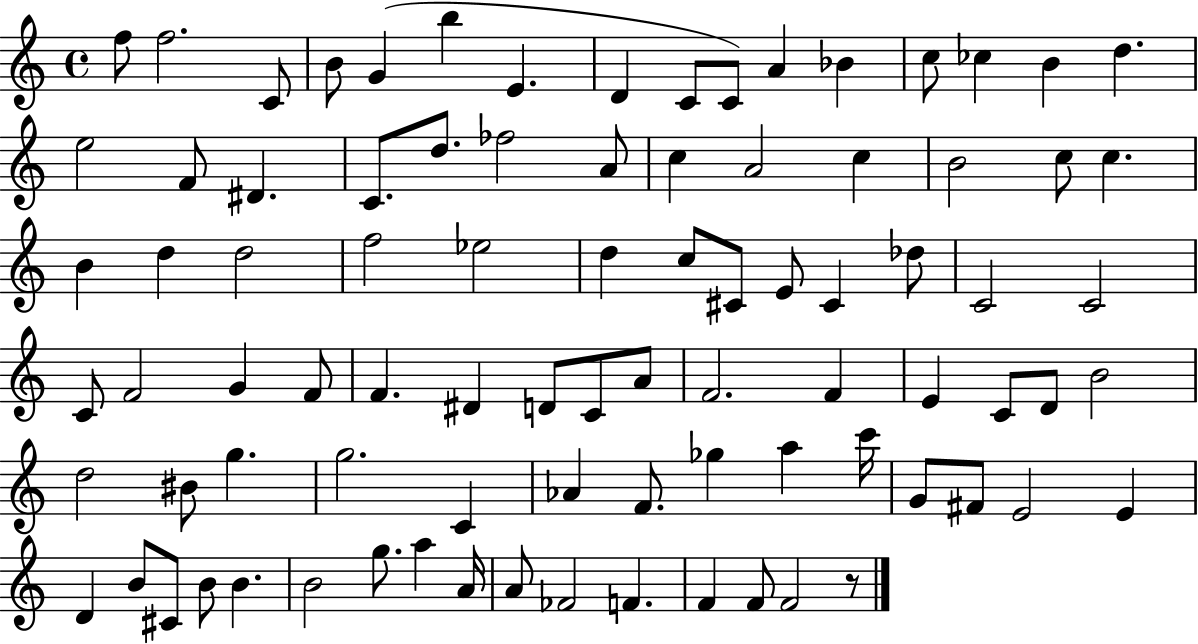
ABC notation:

X:1
T:
M:C
L:1/8
K:C
f f6 C | B (G2 b2 E3 | D2 C C) A2 _B2 | c _c2 B2 d3 |
e4 F ^D3 | C3/2 d3/2 _f4 A | c2 A4 c2 | B4 c c3 |
B2 d2 d4 | f4 _e4 | d2 c ^C E ^C2 _d | C4 C4 |
C F4 G2 F | F3 ^D2 =D C A | F6 F2 | E2 C D B4 |
d4 ^B g3 | g6 C2 | _A2 F3/2 _g2 =a2 c'/2 | G ^F E4 E2 |
D2 B ^C B B3 | B4 g3/2 a2 A/2 | A _F4 =F3 | F2 F F4 z |]